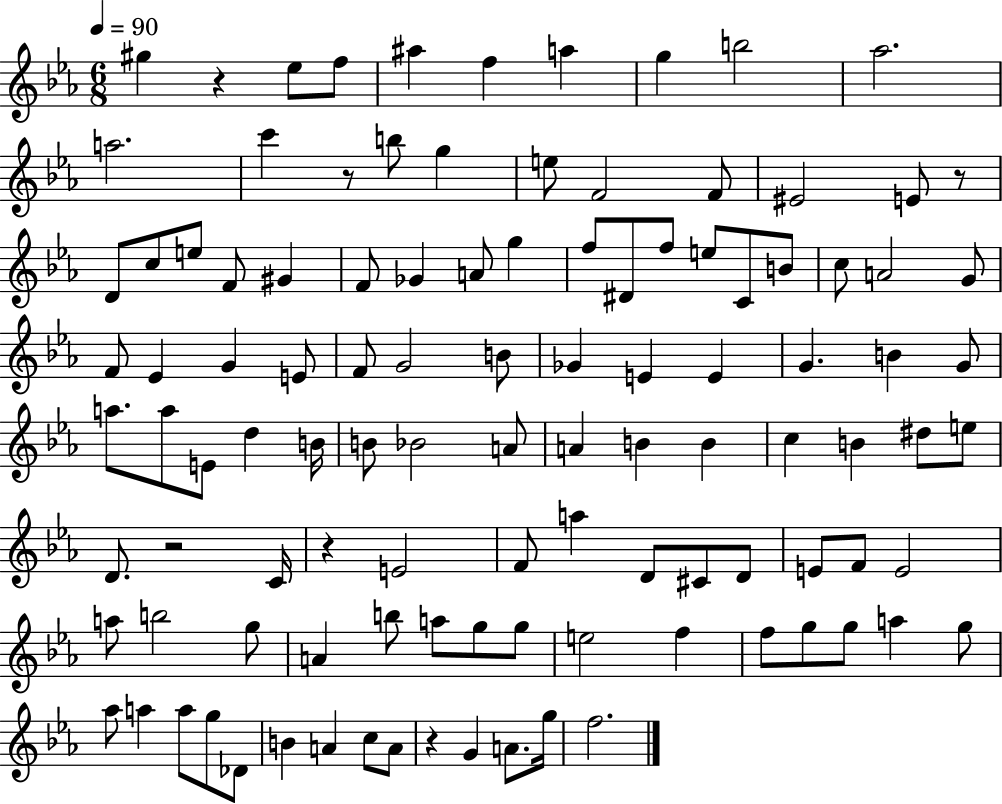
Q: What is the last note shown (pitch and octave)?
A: F5